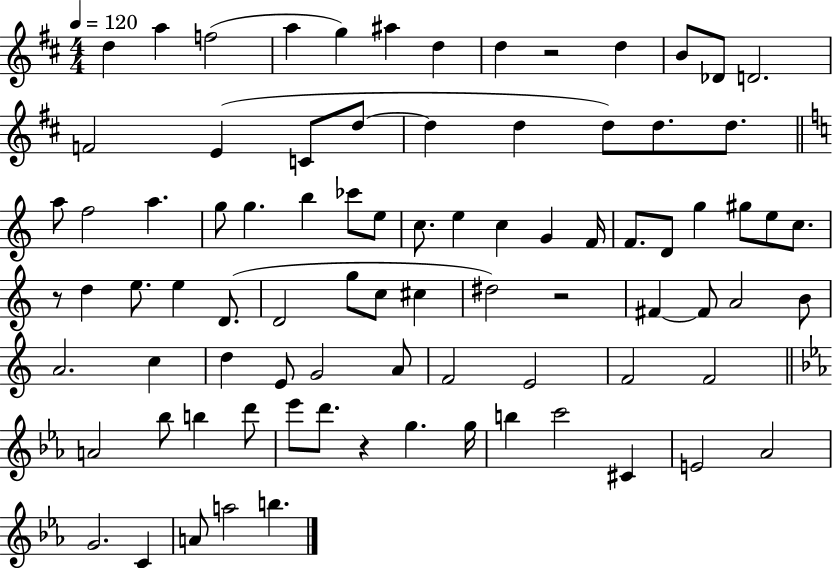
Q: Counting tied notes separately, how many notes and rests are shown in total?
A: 85